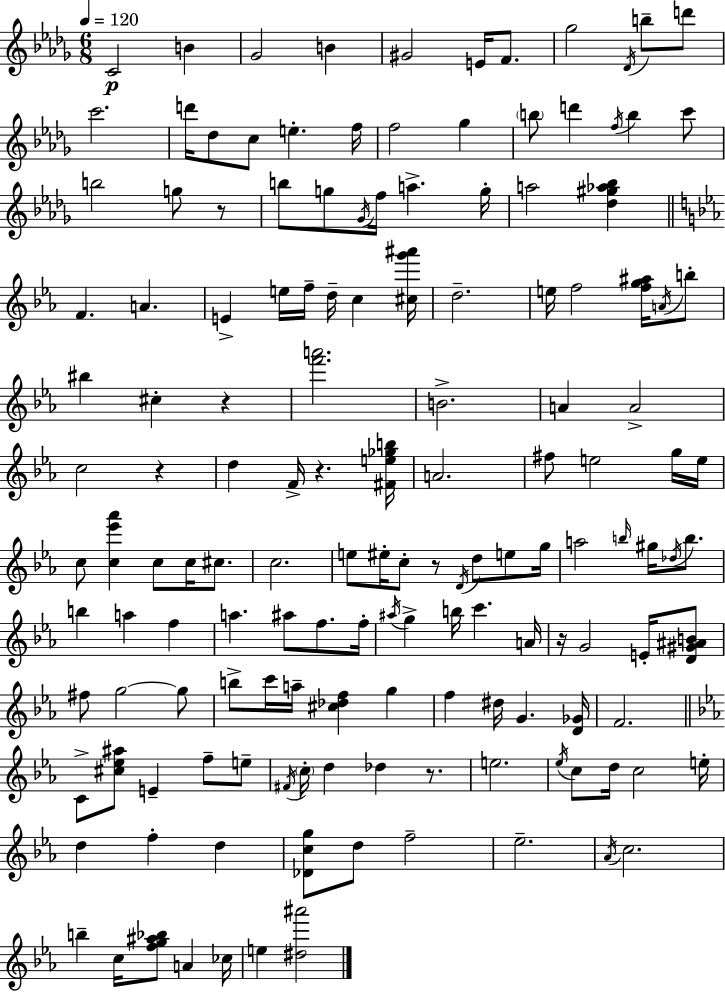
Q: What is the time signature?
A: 6/8